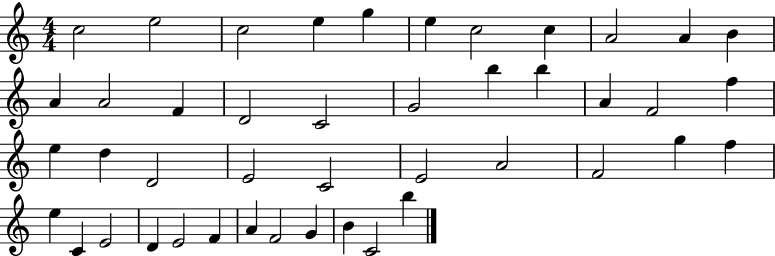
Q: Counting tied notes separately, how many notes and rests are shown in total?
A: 44